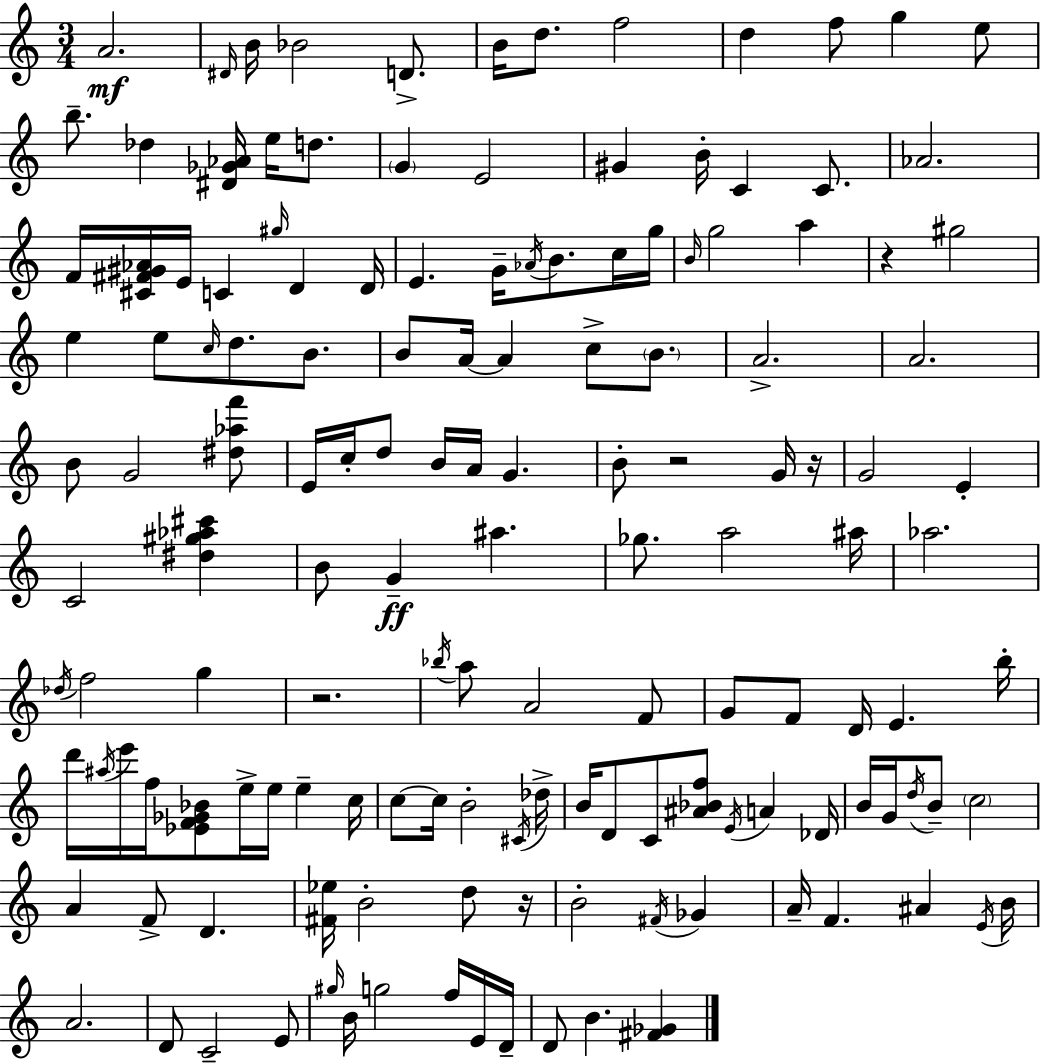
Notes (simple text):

A4/h. {D#4/s} B4/s Bb4/h D4/e. B4/s D5/e. F5/h D5/q F5/e G5/q E5/e B5/e. Db5/q [D#4,Gb4,Ab4]/s E5/s D5/e. G4/q E4/h G#4/q B4/s C4/q C4/e. Ab4/h. F4/s [C#4,F#4,G#4,Ab4]/s E4/s C4/q {G#5/s} D4/q D4/s E4/q. G4/s {Ab4/s} B4/e. C5/s G5/s {B4/s} G5/h A5/q R/q G#5/h E5/q E5/e {C5/s} D5/e. B4/e. B4/e A4/s A4/q C5/e B4/e. A4/h. A4/h. B4/e G4/h [D#5,Ab5,F6]/e E4/s C5/s D5/e B4/s A4/s G4/q. B4/e R/h G4/s R/s G4/h E4/q C4/h [D#5,G#5,Ab5,C#6]/q B4/e G4/q A#5/q. Gb5/e. A5/h A#5/s Ab5/h. {Db5/s} F5/h G5/q R/h. {Bb5/s} A5/e A4/h F4/e G4/e F4/e D4/s E4/q. B5/s D6/s {A#5/s} E6/s F5/s [Eb4,F4,Gb4,Bb4]/e E5/s E5/s E5/q C5/s C5/e C5/s B4/h {C#4/s} Db5/s B4/s D4/e C4/e [A#4,Bb4,F5]/e {E4/s} A4/q Db4/s B4/s G4/s {D5/s} B4/e C5/h A4/q F4/e D4/q. [F#4,Eb5]/s B4/h D5/e R/s B4/h {F#4/s} Gb4/q A4/s F4/q. A#4/q {E4/s} B4/s A4/h. D4/e C4/h E4/e {G#5/s} B4/s G5/h F5/s E4/s D4/s D4/e B4/q. [F#4,Gb4]/q